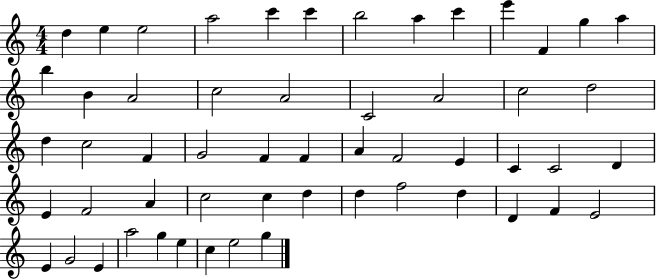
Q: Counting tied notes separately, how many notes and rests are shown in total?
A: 55